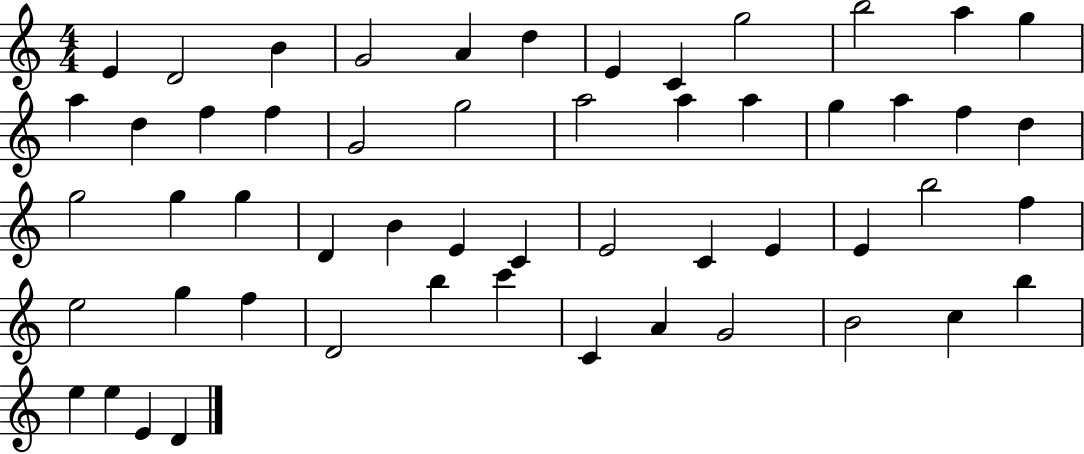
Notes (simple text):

E4/q D4/h B4/q G4/h A4/q D5/q E4/q C4/q G5/h B5/h A5/q G5/q A5/q D5/q F5/q F5/q G4/h G5/h A5/h A5/q A5/q G5/q A5/q F5/q D5/q G5/h G5/q G5/q D4/q B4/q E4/q C4/q E4/h C4/q E4/q E4/q B5/h F5/q E5/h G5/q F5/q D4/h B5/q C6/q C4/q A4/q G4/h B4/h C5/q B5/q E5/q E5/q E4/q D4/q